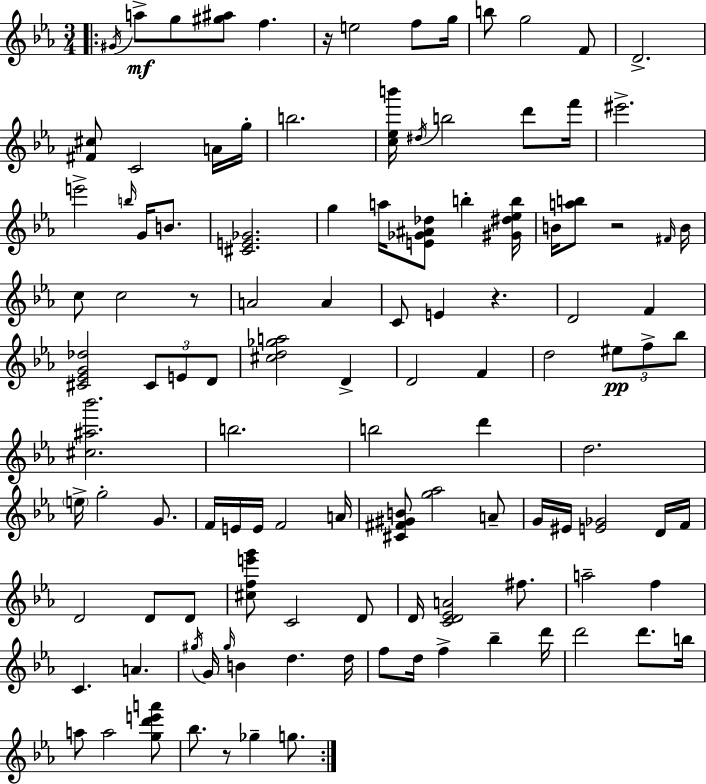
{
  \clef treble
  \numericTimeSignature
  \time 3/4
  \key c \minor
  \repeat volta 2 { \bar ".|:" \acciaccatura { gis'16 }\mf a''8-> g''8 <gis'' ais''>8 f''4. | r16 e''2 f''8 g''16 | b''8 g''2 f'8 | d'2.-> | \break <fis' cis''>8 c'2 a'16 g''16-. | b''2. | <c'' ees'' b'''>16 \acciaccatura { dis''16 } b''2 d'''8 f'''16 | eis'''2.-> | \break e'''2-> \grace { b''16 } g'16 b'8. | <cis' e' ges'>2. | g''4 a''16 <e' ges' ais' des''>8 b''4-. <gis' dis'' ees'' b''>16 | b'16 <a'' b''>8 r2 \grace { fis'16 } b'16 | \break c''8 c''2 r8 | a'2 a'4 | c'8 e'4 r4. | d'2 f'4 | \break <cis' ees' g' des''>2 \tuplet 3/2 { cis'8 e'8 d'8 } | <cis'' d'' ges'' a''>2 d'4-> | d'2 f'4 | d''2 \tuplet 3/2 { eis''8\pp f''8-> bes''8 } | \break <cis'' ais'' bes'''>2. | b''2. | b''2 d'''4 | d''2. | \break \parenthesize e''16-> g''2-. g'8. | f'16 e'16 e'16 f'2 a'16 | <cis' fis' gis' b'>8 <g'' aes''>2 a'8-- | g'16 eis'16 <e' ges'>2 d'16 f'16 | \break d'2 d'8 d'8 | <cis'' f'' e''' g'''>8 c'2 d'8 | d'16 <c' d' ees' a'>2 fis''8. | a''2-- f''4 | \break c'4. a'4. | \acciaccatura { gis''16 } g'16 \grace { gis''16 } b'4 d''4. d''16 | f''8 d''16 f''4-> bes''4-- d'''16 | d'''2 d'''8. b''16 | \break a''8 a''2 <g'' d''' e''' a'''>8 | bes''8. r8 ges''4-- g''8. | }
}